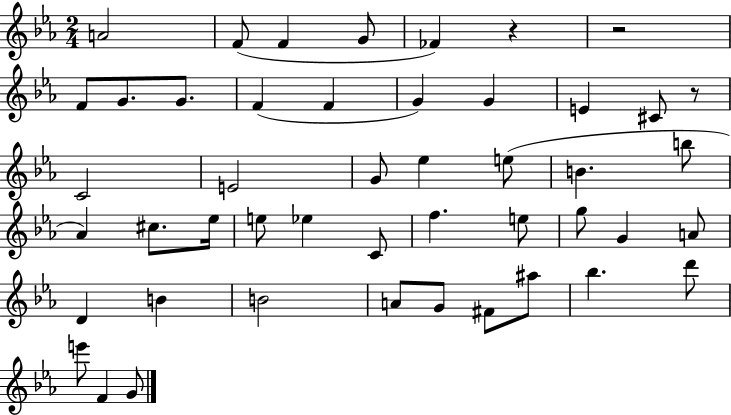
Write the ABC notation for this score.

X:1
T:
M:2/4
L:1/8
K:Eb
=A4 | (F F2 G | _F2) z2 | z4 |
F G3/2 G3/2 | (F2 F2 | G2) G2 | =E2 ^C z |
C4 | =E4 | G e2 (=e | =B3 =b |
A2) ^c3/2 e/2 | =e _e2 C | f3 =e | g G2 =A |
D2 =B2 | =B4 | =A G ^F ^a | b3 d' |
=e' F2 G |]